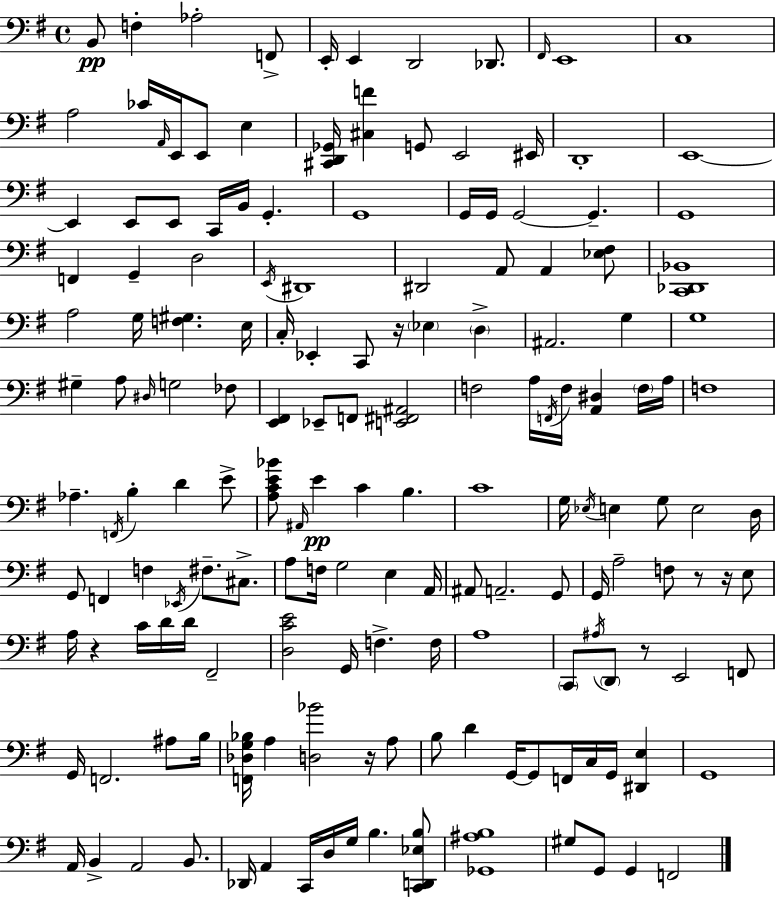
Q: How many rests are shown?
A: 6